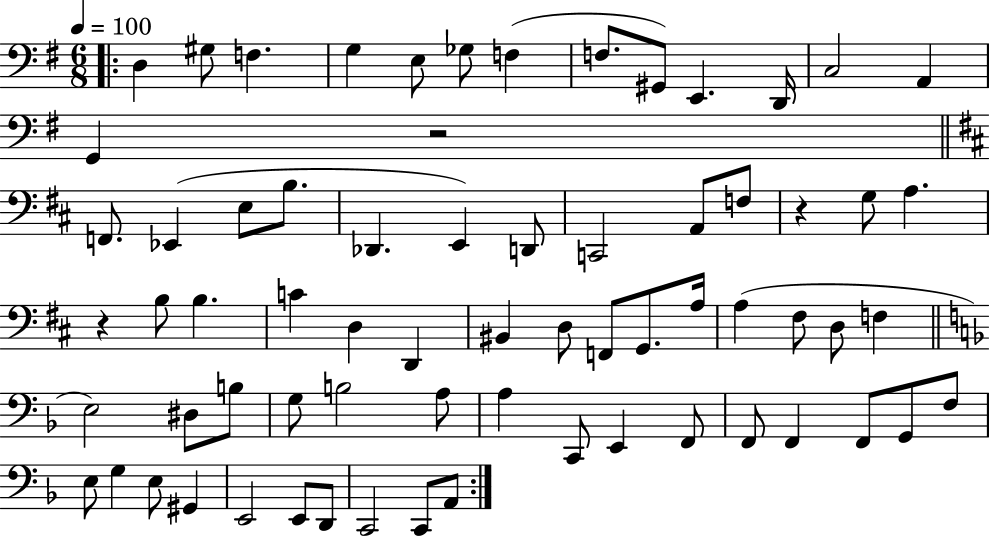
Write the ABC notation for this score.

X:1
T:
M:6/8
L:1/8
Q:1/4=100
K:G clef=bass
|: D,2 ^G, =F,3 | G,2 E, _G, (=F,2 | =F,3/2 ^G,,) E,,3 D,,/2 | C,4 A,,2 |
G,,2 z4 ||
K:Bm clef=bass
=F,,3/2 (_E,,2 =E, B,3/2 | _D,,3 E,,2) =D,, | =C,,4 A,, =F, | z2 G, A,3 |
z2 B, B,3 | =C2 D,2 D,,2 | ^B,,2 D, =F,, G,,3/2 A,/2 | (A,2 F, D, =F,2 ||
K:F clef=bass
E,4) ^D, =B, | G, =B,4 A, | A,2 C,, E,,2 F,, | F,, F,,2 F,, G,, F, |
E, G,2 E, ^G,,2 | E,,4 E,, D,, | C,,4 C,, A,, :|